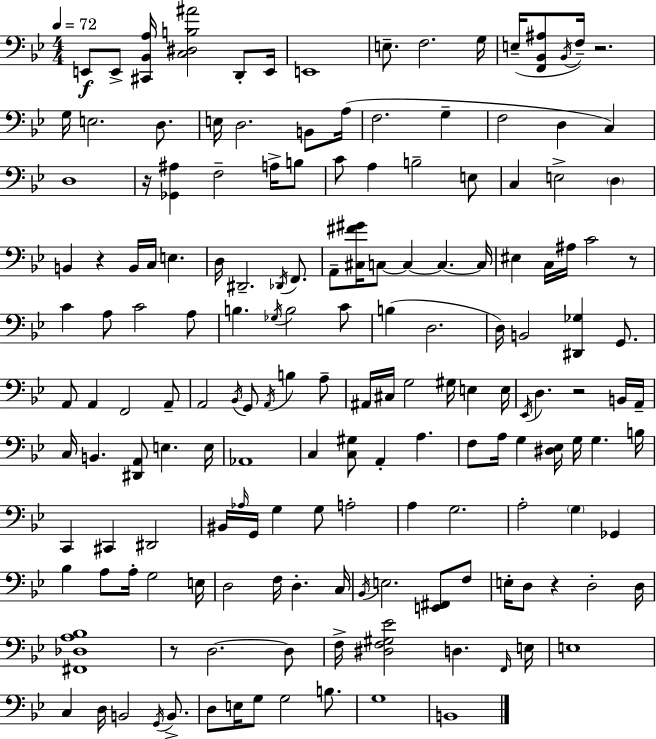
{
  \clef bass
  \numericTimeSignature
  \time 4/4
  \key g \minor
  \tempo 4 = 72
  e,8\f e,8-> <cis, bes, a>16 <c dis b ais'>2 d,8-. e,16 | e,1 | e8.-- f2. g16 | e16--( <f, bes, ais>8 \acciaccatura { bes,16 }) f16-- r2. | \break g16 e2. d8. | e16 d2. b,8 a16( | f2. g4-- | f2 d4 c4) | \break d1 | r16 <ges, ais>4 f2-- a16-> b8 | c'8 a4 b2-- e8 | c4 e2-> \parenthesize d4 | \break b,4 r4 b,16 c16 e4. | d16 dis,2.-- \acciaccatura { des,16 } f,8. | a,8-- <cis fis' gis'>16 c8~ c4~ c4.~ c16 | eis4 c16 ais16 c'2 r8 | \break c'4 a8 c'2 a8 | b4. \acciaccatura { ges16 } b2 c'8 | b4( d2. | d16) b,2 <dis, ges>4 g,8. | \break a,8 a,4 f,2 a,8-- | a,2 \acciaccatura { bes,16 } g,8 \acciaccatura { a,16 } b4 a8-- | ais,16 cis16 g2 gis16 e4 e16 | \acciaccatura { ees,16 } d4. r2 b,16 a,16-- | \break c16 b,4. <dis, a,>8 e4. e16 | aes,1 | c4 <c gis>8 a,4-. a4. | f8 a16 g4 <dis ees>16 g16 g4. b16 | \break c,4 cis,4 dis,2 | bis,16 \grace { aes16 } g,16 g4 g8 a2-. | a4 g2. | a2-. \parenthesize g4 ges,4 | \break bes4 a8 a16-. g2 e16 | d2 f16 d4.-. c16 | \acciaccatura { bes,16 } e2. <e, fis,>8 f8 | e16-. d8 r4 d2-. d16 | \break <fis, des a bes>1 | r8 d2.~ d8 | f16-> <dis f gis ees'>2 d4. \grace { f,16 } e16 | e1 | \break c4 d16 b,2 \acciaccatura { g,16 } b,8.-> | d8 e16 g8 g2 b8. | g1 | b,1 | \break \bar "|."
}